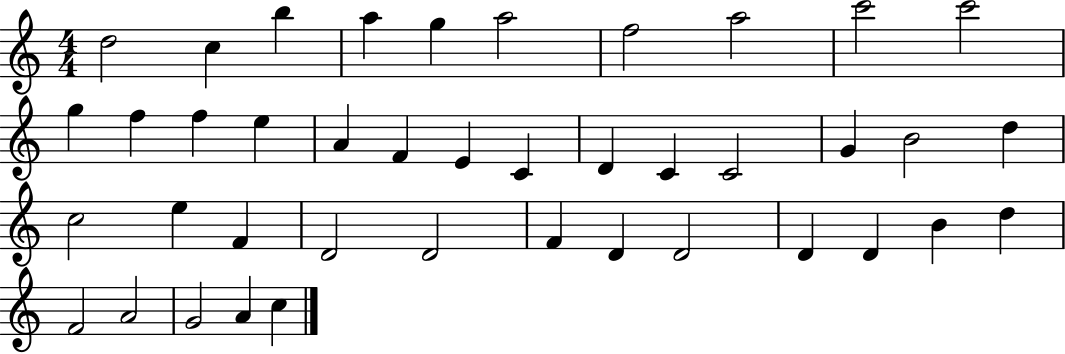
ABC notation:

X:1
T:
M:4/4
L:1/8
K:C
d4 c2 b2 | a2 g2 a4 | f4 a4 | c'4 c'4 |
g2 f2 f2 e2 | A2 F2 E2 C2 | D2 C2 C4 | G2 B4 d2 |
c4 e2 F2 | D4 D4 | F2 D2 D4 | D2 D2 B2 d2 |
F4 A4 | G4 A2 c2 |]